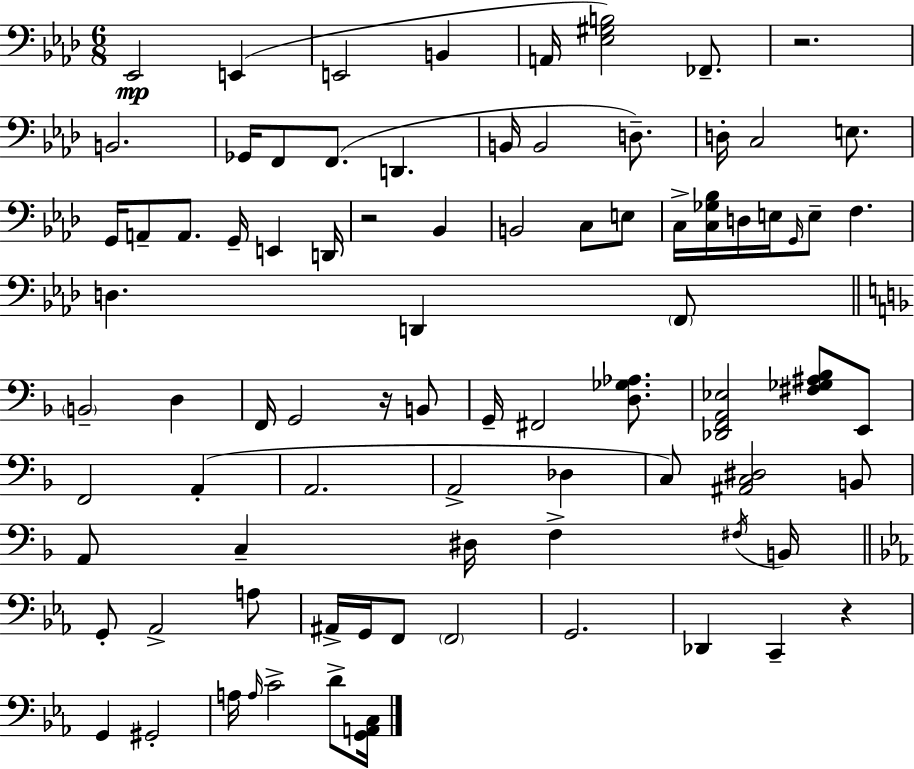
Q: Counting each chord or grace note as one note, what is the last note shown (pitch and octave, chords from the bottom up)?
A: [G2,A2,C3]